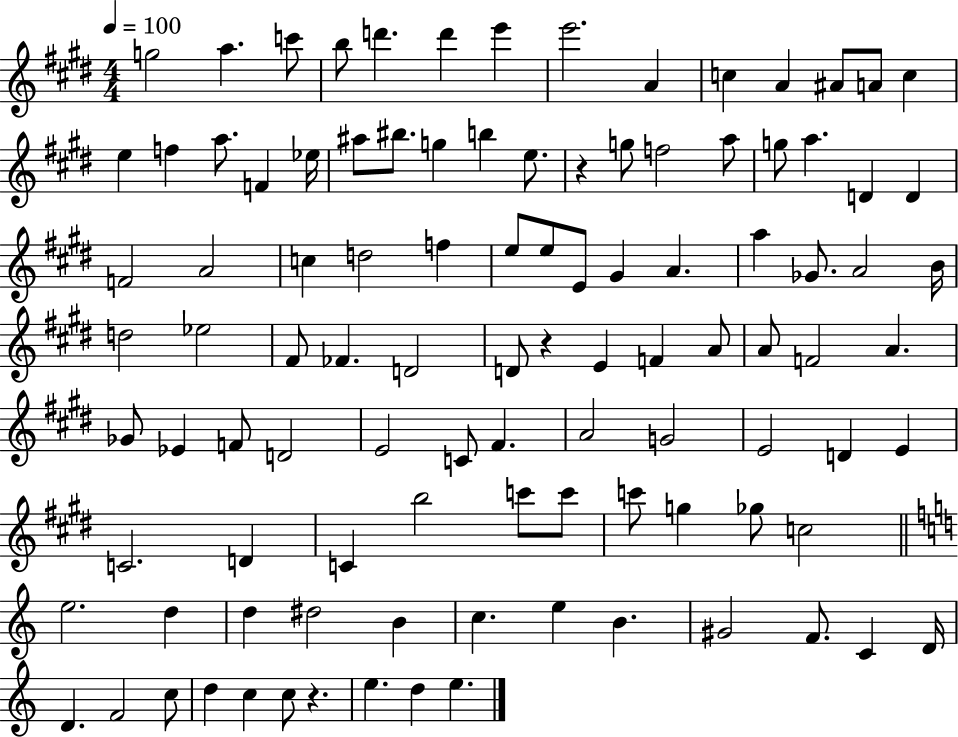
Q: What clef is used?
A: treble